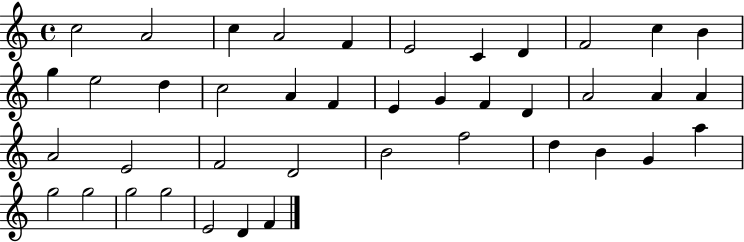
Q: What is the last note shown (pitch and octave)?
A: F4